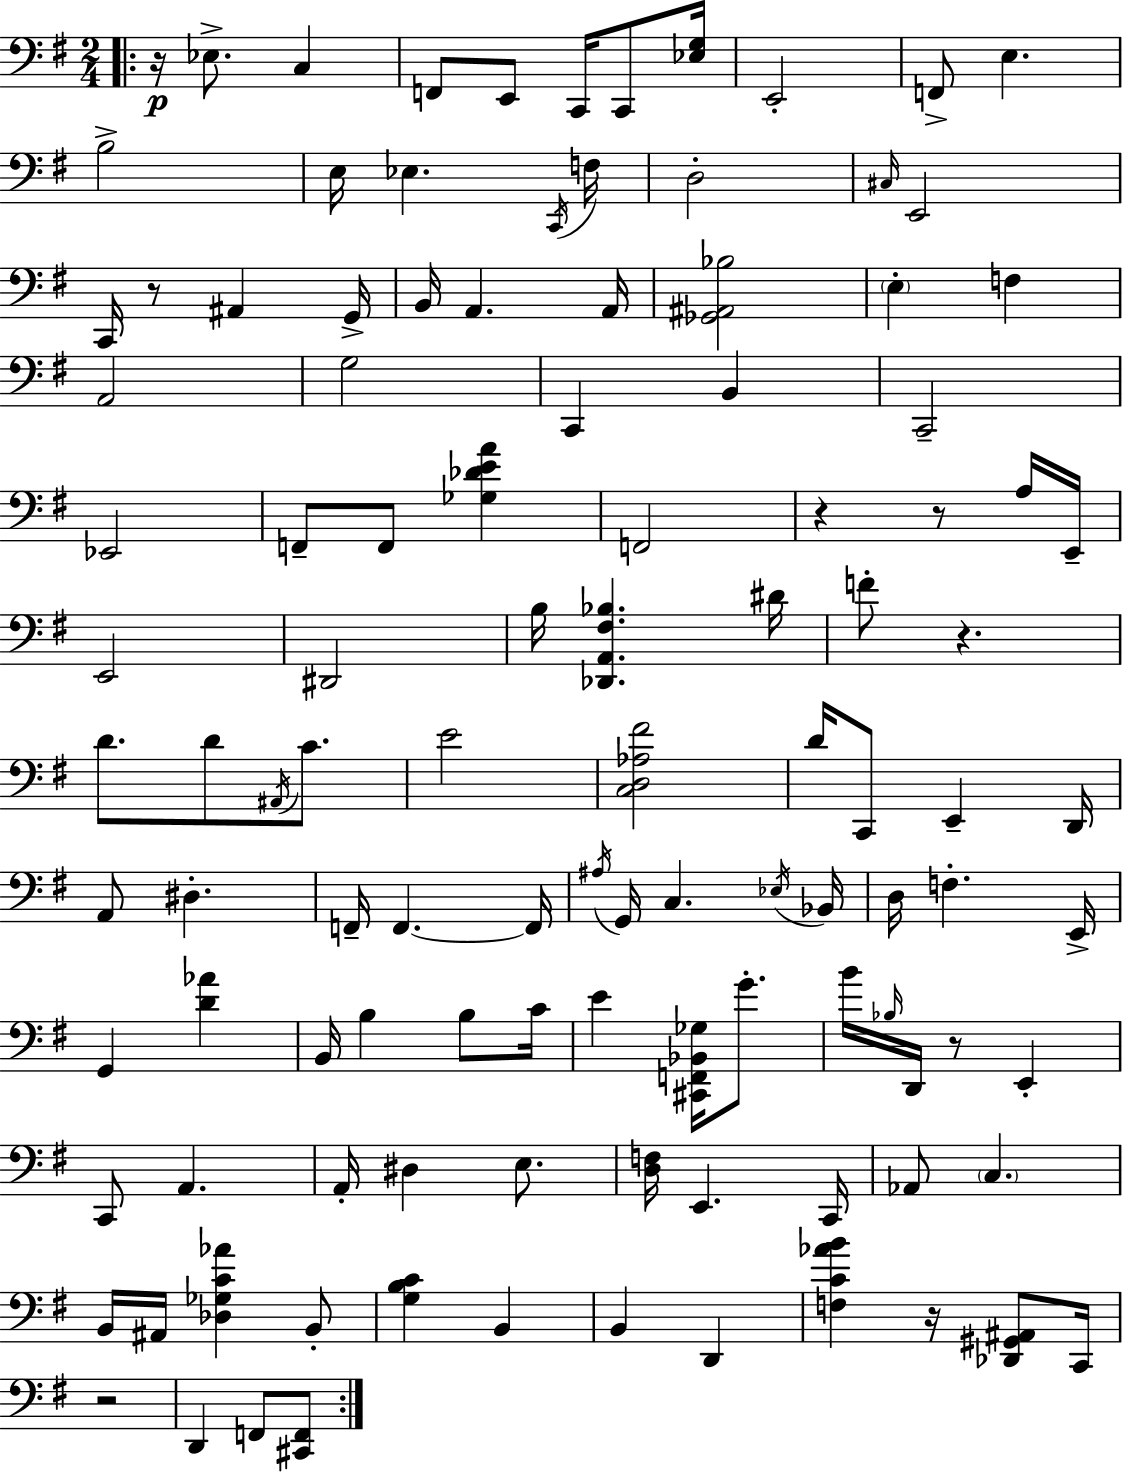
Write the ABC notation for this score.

X:1
T:
M:2/4
L:1/8
K:Em clef=bass
|: !p!z/2 !accent!_E,3/2 C,2 | =F,, E,, C,,/2 C,, [_E,G,]/2 | .E,,4 | !accent!=F,, E,3 |
!accent!B,4 | E,/2 _E,3 {/C,,/2} =F,/2 | .D,4 | {^C,/2} E,,4 |
C,,/2 z ^A,,2 !accent!G,,/2 | B,,/2 A,,3 A,,/2 | [_G,,^A,,_B,]4 | .E,2 =F,2 |
A,,4 | G,4 | C,,2 B,,2 | !tenuto!C,,4 |
_E,,4 | !tenuto!=F,, =F,, [_G,_DEA]2 | =F,,4 | z2 z A,/2 !tenuto!E,,/2 |
E,,4 | ^D,,4 | B,/2 [_D,,A,,F,_B,]3 ^D/2 | .=F z3 |
D3/2 D {/^A,,/2} C3/2 | E4 | [C,D,_A,F]4 | D/2 C,, !tenuto!E,,2 D,,/2 |
A,, .^D,3 | !tenuto!=F,,/2 =F,,3- =F,,/2 | {/^A,/2} G,,/2 C,3 {/_E,/2} _B,,/2 | D,/2 .=F,3 !accent!E,,/2 |
G,,2 [D_A]2 | B,,/2 B,2 B, C/2 | E2 [^C,,=F,,_B,,_G,]/2 .=G3/2 | B/2 {_B,/2} D,,/2 z .E,,2 |
C,, A,,3 | .A,,/2 ^D,2 E,3/2 | [D,=F,]/2 E,,3 C,,/2 | _A,, C,3 |
B,,/2 ^A,,/2 [_D,_G,C_A]2 .B,, | [G,B,C]2 B,,2 | B,,2 D,,2 | [=F,C_AB]2 z/2 [_D,,^G,,^A,,] C,,/2 |
z4 | D,,2 =F,, [^C,,=F,,] :|